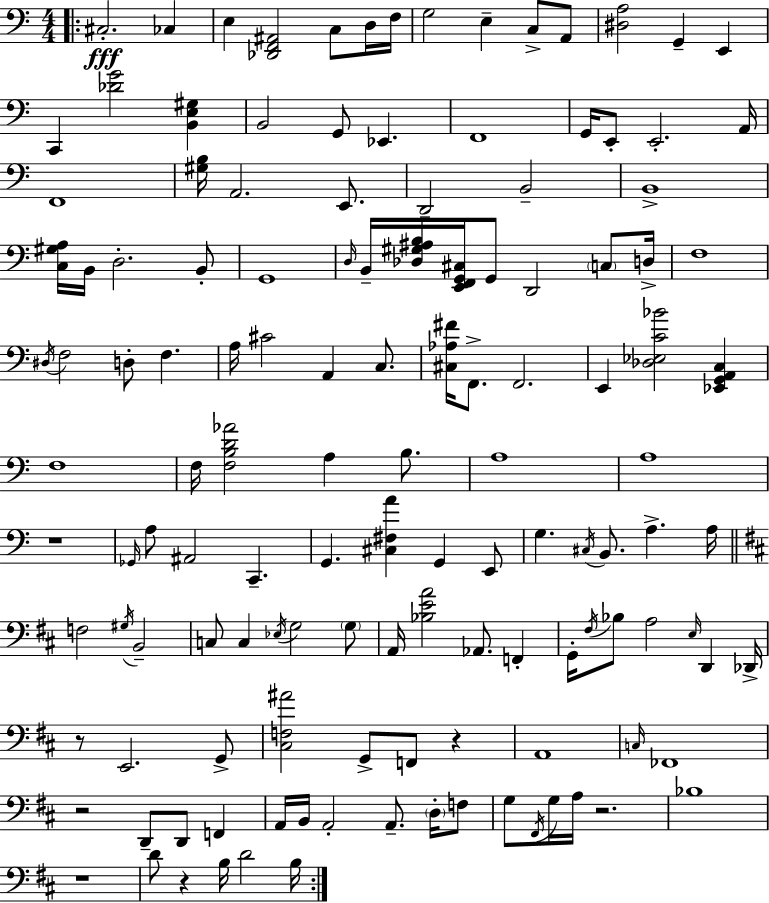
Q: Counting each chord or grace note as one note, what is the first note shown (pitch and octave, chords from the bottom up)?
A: C#3